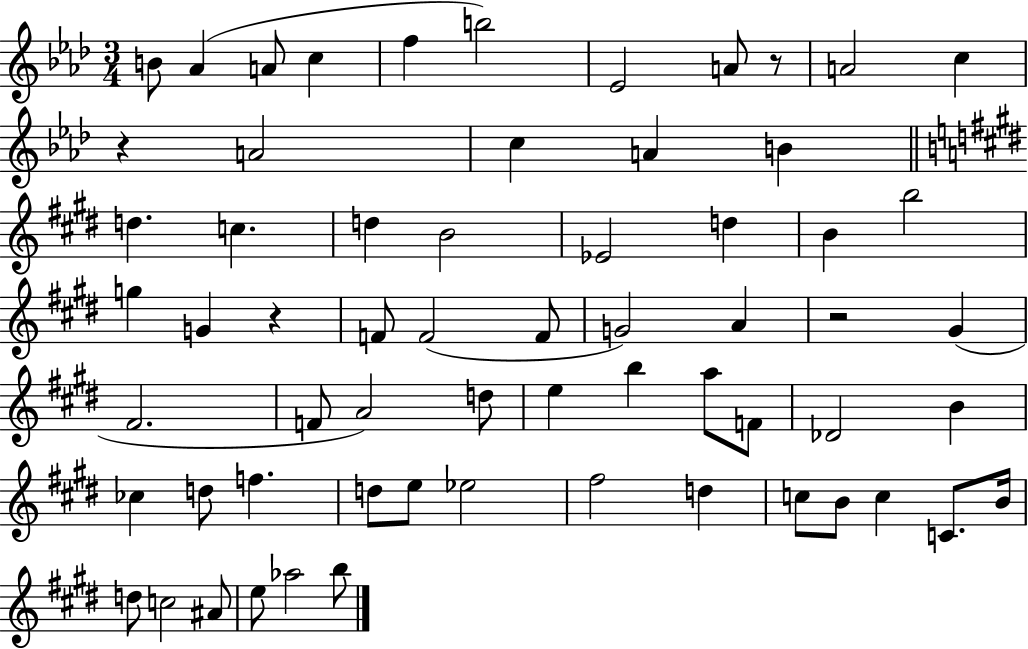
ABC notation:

X:1
T:
M:3/4
L:1/8
K:Ab
=B (A2 =A c2 | f2 =b4) | E4 =A z | =A4 c2 |
z2 =A4 | c2 =A2 =B2 ||
K:E
=d3 =c3 | =d2 B4 | _E4 =d2 | B2 b4 |
=g2 =G2 z2 | =F (=F4 =F | =G4) A2 | z4 (G2 |
F6 | =F A4) =d | e2 b2 a =F | _D4 B2 |
_c2 =d =f3 | =d e _e4 | f4 =d2 | =c B =c2 =C3/2 B/2 |
=d =c4 ^A | e _a4 b |]